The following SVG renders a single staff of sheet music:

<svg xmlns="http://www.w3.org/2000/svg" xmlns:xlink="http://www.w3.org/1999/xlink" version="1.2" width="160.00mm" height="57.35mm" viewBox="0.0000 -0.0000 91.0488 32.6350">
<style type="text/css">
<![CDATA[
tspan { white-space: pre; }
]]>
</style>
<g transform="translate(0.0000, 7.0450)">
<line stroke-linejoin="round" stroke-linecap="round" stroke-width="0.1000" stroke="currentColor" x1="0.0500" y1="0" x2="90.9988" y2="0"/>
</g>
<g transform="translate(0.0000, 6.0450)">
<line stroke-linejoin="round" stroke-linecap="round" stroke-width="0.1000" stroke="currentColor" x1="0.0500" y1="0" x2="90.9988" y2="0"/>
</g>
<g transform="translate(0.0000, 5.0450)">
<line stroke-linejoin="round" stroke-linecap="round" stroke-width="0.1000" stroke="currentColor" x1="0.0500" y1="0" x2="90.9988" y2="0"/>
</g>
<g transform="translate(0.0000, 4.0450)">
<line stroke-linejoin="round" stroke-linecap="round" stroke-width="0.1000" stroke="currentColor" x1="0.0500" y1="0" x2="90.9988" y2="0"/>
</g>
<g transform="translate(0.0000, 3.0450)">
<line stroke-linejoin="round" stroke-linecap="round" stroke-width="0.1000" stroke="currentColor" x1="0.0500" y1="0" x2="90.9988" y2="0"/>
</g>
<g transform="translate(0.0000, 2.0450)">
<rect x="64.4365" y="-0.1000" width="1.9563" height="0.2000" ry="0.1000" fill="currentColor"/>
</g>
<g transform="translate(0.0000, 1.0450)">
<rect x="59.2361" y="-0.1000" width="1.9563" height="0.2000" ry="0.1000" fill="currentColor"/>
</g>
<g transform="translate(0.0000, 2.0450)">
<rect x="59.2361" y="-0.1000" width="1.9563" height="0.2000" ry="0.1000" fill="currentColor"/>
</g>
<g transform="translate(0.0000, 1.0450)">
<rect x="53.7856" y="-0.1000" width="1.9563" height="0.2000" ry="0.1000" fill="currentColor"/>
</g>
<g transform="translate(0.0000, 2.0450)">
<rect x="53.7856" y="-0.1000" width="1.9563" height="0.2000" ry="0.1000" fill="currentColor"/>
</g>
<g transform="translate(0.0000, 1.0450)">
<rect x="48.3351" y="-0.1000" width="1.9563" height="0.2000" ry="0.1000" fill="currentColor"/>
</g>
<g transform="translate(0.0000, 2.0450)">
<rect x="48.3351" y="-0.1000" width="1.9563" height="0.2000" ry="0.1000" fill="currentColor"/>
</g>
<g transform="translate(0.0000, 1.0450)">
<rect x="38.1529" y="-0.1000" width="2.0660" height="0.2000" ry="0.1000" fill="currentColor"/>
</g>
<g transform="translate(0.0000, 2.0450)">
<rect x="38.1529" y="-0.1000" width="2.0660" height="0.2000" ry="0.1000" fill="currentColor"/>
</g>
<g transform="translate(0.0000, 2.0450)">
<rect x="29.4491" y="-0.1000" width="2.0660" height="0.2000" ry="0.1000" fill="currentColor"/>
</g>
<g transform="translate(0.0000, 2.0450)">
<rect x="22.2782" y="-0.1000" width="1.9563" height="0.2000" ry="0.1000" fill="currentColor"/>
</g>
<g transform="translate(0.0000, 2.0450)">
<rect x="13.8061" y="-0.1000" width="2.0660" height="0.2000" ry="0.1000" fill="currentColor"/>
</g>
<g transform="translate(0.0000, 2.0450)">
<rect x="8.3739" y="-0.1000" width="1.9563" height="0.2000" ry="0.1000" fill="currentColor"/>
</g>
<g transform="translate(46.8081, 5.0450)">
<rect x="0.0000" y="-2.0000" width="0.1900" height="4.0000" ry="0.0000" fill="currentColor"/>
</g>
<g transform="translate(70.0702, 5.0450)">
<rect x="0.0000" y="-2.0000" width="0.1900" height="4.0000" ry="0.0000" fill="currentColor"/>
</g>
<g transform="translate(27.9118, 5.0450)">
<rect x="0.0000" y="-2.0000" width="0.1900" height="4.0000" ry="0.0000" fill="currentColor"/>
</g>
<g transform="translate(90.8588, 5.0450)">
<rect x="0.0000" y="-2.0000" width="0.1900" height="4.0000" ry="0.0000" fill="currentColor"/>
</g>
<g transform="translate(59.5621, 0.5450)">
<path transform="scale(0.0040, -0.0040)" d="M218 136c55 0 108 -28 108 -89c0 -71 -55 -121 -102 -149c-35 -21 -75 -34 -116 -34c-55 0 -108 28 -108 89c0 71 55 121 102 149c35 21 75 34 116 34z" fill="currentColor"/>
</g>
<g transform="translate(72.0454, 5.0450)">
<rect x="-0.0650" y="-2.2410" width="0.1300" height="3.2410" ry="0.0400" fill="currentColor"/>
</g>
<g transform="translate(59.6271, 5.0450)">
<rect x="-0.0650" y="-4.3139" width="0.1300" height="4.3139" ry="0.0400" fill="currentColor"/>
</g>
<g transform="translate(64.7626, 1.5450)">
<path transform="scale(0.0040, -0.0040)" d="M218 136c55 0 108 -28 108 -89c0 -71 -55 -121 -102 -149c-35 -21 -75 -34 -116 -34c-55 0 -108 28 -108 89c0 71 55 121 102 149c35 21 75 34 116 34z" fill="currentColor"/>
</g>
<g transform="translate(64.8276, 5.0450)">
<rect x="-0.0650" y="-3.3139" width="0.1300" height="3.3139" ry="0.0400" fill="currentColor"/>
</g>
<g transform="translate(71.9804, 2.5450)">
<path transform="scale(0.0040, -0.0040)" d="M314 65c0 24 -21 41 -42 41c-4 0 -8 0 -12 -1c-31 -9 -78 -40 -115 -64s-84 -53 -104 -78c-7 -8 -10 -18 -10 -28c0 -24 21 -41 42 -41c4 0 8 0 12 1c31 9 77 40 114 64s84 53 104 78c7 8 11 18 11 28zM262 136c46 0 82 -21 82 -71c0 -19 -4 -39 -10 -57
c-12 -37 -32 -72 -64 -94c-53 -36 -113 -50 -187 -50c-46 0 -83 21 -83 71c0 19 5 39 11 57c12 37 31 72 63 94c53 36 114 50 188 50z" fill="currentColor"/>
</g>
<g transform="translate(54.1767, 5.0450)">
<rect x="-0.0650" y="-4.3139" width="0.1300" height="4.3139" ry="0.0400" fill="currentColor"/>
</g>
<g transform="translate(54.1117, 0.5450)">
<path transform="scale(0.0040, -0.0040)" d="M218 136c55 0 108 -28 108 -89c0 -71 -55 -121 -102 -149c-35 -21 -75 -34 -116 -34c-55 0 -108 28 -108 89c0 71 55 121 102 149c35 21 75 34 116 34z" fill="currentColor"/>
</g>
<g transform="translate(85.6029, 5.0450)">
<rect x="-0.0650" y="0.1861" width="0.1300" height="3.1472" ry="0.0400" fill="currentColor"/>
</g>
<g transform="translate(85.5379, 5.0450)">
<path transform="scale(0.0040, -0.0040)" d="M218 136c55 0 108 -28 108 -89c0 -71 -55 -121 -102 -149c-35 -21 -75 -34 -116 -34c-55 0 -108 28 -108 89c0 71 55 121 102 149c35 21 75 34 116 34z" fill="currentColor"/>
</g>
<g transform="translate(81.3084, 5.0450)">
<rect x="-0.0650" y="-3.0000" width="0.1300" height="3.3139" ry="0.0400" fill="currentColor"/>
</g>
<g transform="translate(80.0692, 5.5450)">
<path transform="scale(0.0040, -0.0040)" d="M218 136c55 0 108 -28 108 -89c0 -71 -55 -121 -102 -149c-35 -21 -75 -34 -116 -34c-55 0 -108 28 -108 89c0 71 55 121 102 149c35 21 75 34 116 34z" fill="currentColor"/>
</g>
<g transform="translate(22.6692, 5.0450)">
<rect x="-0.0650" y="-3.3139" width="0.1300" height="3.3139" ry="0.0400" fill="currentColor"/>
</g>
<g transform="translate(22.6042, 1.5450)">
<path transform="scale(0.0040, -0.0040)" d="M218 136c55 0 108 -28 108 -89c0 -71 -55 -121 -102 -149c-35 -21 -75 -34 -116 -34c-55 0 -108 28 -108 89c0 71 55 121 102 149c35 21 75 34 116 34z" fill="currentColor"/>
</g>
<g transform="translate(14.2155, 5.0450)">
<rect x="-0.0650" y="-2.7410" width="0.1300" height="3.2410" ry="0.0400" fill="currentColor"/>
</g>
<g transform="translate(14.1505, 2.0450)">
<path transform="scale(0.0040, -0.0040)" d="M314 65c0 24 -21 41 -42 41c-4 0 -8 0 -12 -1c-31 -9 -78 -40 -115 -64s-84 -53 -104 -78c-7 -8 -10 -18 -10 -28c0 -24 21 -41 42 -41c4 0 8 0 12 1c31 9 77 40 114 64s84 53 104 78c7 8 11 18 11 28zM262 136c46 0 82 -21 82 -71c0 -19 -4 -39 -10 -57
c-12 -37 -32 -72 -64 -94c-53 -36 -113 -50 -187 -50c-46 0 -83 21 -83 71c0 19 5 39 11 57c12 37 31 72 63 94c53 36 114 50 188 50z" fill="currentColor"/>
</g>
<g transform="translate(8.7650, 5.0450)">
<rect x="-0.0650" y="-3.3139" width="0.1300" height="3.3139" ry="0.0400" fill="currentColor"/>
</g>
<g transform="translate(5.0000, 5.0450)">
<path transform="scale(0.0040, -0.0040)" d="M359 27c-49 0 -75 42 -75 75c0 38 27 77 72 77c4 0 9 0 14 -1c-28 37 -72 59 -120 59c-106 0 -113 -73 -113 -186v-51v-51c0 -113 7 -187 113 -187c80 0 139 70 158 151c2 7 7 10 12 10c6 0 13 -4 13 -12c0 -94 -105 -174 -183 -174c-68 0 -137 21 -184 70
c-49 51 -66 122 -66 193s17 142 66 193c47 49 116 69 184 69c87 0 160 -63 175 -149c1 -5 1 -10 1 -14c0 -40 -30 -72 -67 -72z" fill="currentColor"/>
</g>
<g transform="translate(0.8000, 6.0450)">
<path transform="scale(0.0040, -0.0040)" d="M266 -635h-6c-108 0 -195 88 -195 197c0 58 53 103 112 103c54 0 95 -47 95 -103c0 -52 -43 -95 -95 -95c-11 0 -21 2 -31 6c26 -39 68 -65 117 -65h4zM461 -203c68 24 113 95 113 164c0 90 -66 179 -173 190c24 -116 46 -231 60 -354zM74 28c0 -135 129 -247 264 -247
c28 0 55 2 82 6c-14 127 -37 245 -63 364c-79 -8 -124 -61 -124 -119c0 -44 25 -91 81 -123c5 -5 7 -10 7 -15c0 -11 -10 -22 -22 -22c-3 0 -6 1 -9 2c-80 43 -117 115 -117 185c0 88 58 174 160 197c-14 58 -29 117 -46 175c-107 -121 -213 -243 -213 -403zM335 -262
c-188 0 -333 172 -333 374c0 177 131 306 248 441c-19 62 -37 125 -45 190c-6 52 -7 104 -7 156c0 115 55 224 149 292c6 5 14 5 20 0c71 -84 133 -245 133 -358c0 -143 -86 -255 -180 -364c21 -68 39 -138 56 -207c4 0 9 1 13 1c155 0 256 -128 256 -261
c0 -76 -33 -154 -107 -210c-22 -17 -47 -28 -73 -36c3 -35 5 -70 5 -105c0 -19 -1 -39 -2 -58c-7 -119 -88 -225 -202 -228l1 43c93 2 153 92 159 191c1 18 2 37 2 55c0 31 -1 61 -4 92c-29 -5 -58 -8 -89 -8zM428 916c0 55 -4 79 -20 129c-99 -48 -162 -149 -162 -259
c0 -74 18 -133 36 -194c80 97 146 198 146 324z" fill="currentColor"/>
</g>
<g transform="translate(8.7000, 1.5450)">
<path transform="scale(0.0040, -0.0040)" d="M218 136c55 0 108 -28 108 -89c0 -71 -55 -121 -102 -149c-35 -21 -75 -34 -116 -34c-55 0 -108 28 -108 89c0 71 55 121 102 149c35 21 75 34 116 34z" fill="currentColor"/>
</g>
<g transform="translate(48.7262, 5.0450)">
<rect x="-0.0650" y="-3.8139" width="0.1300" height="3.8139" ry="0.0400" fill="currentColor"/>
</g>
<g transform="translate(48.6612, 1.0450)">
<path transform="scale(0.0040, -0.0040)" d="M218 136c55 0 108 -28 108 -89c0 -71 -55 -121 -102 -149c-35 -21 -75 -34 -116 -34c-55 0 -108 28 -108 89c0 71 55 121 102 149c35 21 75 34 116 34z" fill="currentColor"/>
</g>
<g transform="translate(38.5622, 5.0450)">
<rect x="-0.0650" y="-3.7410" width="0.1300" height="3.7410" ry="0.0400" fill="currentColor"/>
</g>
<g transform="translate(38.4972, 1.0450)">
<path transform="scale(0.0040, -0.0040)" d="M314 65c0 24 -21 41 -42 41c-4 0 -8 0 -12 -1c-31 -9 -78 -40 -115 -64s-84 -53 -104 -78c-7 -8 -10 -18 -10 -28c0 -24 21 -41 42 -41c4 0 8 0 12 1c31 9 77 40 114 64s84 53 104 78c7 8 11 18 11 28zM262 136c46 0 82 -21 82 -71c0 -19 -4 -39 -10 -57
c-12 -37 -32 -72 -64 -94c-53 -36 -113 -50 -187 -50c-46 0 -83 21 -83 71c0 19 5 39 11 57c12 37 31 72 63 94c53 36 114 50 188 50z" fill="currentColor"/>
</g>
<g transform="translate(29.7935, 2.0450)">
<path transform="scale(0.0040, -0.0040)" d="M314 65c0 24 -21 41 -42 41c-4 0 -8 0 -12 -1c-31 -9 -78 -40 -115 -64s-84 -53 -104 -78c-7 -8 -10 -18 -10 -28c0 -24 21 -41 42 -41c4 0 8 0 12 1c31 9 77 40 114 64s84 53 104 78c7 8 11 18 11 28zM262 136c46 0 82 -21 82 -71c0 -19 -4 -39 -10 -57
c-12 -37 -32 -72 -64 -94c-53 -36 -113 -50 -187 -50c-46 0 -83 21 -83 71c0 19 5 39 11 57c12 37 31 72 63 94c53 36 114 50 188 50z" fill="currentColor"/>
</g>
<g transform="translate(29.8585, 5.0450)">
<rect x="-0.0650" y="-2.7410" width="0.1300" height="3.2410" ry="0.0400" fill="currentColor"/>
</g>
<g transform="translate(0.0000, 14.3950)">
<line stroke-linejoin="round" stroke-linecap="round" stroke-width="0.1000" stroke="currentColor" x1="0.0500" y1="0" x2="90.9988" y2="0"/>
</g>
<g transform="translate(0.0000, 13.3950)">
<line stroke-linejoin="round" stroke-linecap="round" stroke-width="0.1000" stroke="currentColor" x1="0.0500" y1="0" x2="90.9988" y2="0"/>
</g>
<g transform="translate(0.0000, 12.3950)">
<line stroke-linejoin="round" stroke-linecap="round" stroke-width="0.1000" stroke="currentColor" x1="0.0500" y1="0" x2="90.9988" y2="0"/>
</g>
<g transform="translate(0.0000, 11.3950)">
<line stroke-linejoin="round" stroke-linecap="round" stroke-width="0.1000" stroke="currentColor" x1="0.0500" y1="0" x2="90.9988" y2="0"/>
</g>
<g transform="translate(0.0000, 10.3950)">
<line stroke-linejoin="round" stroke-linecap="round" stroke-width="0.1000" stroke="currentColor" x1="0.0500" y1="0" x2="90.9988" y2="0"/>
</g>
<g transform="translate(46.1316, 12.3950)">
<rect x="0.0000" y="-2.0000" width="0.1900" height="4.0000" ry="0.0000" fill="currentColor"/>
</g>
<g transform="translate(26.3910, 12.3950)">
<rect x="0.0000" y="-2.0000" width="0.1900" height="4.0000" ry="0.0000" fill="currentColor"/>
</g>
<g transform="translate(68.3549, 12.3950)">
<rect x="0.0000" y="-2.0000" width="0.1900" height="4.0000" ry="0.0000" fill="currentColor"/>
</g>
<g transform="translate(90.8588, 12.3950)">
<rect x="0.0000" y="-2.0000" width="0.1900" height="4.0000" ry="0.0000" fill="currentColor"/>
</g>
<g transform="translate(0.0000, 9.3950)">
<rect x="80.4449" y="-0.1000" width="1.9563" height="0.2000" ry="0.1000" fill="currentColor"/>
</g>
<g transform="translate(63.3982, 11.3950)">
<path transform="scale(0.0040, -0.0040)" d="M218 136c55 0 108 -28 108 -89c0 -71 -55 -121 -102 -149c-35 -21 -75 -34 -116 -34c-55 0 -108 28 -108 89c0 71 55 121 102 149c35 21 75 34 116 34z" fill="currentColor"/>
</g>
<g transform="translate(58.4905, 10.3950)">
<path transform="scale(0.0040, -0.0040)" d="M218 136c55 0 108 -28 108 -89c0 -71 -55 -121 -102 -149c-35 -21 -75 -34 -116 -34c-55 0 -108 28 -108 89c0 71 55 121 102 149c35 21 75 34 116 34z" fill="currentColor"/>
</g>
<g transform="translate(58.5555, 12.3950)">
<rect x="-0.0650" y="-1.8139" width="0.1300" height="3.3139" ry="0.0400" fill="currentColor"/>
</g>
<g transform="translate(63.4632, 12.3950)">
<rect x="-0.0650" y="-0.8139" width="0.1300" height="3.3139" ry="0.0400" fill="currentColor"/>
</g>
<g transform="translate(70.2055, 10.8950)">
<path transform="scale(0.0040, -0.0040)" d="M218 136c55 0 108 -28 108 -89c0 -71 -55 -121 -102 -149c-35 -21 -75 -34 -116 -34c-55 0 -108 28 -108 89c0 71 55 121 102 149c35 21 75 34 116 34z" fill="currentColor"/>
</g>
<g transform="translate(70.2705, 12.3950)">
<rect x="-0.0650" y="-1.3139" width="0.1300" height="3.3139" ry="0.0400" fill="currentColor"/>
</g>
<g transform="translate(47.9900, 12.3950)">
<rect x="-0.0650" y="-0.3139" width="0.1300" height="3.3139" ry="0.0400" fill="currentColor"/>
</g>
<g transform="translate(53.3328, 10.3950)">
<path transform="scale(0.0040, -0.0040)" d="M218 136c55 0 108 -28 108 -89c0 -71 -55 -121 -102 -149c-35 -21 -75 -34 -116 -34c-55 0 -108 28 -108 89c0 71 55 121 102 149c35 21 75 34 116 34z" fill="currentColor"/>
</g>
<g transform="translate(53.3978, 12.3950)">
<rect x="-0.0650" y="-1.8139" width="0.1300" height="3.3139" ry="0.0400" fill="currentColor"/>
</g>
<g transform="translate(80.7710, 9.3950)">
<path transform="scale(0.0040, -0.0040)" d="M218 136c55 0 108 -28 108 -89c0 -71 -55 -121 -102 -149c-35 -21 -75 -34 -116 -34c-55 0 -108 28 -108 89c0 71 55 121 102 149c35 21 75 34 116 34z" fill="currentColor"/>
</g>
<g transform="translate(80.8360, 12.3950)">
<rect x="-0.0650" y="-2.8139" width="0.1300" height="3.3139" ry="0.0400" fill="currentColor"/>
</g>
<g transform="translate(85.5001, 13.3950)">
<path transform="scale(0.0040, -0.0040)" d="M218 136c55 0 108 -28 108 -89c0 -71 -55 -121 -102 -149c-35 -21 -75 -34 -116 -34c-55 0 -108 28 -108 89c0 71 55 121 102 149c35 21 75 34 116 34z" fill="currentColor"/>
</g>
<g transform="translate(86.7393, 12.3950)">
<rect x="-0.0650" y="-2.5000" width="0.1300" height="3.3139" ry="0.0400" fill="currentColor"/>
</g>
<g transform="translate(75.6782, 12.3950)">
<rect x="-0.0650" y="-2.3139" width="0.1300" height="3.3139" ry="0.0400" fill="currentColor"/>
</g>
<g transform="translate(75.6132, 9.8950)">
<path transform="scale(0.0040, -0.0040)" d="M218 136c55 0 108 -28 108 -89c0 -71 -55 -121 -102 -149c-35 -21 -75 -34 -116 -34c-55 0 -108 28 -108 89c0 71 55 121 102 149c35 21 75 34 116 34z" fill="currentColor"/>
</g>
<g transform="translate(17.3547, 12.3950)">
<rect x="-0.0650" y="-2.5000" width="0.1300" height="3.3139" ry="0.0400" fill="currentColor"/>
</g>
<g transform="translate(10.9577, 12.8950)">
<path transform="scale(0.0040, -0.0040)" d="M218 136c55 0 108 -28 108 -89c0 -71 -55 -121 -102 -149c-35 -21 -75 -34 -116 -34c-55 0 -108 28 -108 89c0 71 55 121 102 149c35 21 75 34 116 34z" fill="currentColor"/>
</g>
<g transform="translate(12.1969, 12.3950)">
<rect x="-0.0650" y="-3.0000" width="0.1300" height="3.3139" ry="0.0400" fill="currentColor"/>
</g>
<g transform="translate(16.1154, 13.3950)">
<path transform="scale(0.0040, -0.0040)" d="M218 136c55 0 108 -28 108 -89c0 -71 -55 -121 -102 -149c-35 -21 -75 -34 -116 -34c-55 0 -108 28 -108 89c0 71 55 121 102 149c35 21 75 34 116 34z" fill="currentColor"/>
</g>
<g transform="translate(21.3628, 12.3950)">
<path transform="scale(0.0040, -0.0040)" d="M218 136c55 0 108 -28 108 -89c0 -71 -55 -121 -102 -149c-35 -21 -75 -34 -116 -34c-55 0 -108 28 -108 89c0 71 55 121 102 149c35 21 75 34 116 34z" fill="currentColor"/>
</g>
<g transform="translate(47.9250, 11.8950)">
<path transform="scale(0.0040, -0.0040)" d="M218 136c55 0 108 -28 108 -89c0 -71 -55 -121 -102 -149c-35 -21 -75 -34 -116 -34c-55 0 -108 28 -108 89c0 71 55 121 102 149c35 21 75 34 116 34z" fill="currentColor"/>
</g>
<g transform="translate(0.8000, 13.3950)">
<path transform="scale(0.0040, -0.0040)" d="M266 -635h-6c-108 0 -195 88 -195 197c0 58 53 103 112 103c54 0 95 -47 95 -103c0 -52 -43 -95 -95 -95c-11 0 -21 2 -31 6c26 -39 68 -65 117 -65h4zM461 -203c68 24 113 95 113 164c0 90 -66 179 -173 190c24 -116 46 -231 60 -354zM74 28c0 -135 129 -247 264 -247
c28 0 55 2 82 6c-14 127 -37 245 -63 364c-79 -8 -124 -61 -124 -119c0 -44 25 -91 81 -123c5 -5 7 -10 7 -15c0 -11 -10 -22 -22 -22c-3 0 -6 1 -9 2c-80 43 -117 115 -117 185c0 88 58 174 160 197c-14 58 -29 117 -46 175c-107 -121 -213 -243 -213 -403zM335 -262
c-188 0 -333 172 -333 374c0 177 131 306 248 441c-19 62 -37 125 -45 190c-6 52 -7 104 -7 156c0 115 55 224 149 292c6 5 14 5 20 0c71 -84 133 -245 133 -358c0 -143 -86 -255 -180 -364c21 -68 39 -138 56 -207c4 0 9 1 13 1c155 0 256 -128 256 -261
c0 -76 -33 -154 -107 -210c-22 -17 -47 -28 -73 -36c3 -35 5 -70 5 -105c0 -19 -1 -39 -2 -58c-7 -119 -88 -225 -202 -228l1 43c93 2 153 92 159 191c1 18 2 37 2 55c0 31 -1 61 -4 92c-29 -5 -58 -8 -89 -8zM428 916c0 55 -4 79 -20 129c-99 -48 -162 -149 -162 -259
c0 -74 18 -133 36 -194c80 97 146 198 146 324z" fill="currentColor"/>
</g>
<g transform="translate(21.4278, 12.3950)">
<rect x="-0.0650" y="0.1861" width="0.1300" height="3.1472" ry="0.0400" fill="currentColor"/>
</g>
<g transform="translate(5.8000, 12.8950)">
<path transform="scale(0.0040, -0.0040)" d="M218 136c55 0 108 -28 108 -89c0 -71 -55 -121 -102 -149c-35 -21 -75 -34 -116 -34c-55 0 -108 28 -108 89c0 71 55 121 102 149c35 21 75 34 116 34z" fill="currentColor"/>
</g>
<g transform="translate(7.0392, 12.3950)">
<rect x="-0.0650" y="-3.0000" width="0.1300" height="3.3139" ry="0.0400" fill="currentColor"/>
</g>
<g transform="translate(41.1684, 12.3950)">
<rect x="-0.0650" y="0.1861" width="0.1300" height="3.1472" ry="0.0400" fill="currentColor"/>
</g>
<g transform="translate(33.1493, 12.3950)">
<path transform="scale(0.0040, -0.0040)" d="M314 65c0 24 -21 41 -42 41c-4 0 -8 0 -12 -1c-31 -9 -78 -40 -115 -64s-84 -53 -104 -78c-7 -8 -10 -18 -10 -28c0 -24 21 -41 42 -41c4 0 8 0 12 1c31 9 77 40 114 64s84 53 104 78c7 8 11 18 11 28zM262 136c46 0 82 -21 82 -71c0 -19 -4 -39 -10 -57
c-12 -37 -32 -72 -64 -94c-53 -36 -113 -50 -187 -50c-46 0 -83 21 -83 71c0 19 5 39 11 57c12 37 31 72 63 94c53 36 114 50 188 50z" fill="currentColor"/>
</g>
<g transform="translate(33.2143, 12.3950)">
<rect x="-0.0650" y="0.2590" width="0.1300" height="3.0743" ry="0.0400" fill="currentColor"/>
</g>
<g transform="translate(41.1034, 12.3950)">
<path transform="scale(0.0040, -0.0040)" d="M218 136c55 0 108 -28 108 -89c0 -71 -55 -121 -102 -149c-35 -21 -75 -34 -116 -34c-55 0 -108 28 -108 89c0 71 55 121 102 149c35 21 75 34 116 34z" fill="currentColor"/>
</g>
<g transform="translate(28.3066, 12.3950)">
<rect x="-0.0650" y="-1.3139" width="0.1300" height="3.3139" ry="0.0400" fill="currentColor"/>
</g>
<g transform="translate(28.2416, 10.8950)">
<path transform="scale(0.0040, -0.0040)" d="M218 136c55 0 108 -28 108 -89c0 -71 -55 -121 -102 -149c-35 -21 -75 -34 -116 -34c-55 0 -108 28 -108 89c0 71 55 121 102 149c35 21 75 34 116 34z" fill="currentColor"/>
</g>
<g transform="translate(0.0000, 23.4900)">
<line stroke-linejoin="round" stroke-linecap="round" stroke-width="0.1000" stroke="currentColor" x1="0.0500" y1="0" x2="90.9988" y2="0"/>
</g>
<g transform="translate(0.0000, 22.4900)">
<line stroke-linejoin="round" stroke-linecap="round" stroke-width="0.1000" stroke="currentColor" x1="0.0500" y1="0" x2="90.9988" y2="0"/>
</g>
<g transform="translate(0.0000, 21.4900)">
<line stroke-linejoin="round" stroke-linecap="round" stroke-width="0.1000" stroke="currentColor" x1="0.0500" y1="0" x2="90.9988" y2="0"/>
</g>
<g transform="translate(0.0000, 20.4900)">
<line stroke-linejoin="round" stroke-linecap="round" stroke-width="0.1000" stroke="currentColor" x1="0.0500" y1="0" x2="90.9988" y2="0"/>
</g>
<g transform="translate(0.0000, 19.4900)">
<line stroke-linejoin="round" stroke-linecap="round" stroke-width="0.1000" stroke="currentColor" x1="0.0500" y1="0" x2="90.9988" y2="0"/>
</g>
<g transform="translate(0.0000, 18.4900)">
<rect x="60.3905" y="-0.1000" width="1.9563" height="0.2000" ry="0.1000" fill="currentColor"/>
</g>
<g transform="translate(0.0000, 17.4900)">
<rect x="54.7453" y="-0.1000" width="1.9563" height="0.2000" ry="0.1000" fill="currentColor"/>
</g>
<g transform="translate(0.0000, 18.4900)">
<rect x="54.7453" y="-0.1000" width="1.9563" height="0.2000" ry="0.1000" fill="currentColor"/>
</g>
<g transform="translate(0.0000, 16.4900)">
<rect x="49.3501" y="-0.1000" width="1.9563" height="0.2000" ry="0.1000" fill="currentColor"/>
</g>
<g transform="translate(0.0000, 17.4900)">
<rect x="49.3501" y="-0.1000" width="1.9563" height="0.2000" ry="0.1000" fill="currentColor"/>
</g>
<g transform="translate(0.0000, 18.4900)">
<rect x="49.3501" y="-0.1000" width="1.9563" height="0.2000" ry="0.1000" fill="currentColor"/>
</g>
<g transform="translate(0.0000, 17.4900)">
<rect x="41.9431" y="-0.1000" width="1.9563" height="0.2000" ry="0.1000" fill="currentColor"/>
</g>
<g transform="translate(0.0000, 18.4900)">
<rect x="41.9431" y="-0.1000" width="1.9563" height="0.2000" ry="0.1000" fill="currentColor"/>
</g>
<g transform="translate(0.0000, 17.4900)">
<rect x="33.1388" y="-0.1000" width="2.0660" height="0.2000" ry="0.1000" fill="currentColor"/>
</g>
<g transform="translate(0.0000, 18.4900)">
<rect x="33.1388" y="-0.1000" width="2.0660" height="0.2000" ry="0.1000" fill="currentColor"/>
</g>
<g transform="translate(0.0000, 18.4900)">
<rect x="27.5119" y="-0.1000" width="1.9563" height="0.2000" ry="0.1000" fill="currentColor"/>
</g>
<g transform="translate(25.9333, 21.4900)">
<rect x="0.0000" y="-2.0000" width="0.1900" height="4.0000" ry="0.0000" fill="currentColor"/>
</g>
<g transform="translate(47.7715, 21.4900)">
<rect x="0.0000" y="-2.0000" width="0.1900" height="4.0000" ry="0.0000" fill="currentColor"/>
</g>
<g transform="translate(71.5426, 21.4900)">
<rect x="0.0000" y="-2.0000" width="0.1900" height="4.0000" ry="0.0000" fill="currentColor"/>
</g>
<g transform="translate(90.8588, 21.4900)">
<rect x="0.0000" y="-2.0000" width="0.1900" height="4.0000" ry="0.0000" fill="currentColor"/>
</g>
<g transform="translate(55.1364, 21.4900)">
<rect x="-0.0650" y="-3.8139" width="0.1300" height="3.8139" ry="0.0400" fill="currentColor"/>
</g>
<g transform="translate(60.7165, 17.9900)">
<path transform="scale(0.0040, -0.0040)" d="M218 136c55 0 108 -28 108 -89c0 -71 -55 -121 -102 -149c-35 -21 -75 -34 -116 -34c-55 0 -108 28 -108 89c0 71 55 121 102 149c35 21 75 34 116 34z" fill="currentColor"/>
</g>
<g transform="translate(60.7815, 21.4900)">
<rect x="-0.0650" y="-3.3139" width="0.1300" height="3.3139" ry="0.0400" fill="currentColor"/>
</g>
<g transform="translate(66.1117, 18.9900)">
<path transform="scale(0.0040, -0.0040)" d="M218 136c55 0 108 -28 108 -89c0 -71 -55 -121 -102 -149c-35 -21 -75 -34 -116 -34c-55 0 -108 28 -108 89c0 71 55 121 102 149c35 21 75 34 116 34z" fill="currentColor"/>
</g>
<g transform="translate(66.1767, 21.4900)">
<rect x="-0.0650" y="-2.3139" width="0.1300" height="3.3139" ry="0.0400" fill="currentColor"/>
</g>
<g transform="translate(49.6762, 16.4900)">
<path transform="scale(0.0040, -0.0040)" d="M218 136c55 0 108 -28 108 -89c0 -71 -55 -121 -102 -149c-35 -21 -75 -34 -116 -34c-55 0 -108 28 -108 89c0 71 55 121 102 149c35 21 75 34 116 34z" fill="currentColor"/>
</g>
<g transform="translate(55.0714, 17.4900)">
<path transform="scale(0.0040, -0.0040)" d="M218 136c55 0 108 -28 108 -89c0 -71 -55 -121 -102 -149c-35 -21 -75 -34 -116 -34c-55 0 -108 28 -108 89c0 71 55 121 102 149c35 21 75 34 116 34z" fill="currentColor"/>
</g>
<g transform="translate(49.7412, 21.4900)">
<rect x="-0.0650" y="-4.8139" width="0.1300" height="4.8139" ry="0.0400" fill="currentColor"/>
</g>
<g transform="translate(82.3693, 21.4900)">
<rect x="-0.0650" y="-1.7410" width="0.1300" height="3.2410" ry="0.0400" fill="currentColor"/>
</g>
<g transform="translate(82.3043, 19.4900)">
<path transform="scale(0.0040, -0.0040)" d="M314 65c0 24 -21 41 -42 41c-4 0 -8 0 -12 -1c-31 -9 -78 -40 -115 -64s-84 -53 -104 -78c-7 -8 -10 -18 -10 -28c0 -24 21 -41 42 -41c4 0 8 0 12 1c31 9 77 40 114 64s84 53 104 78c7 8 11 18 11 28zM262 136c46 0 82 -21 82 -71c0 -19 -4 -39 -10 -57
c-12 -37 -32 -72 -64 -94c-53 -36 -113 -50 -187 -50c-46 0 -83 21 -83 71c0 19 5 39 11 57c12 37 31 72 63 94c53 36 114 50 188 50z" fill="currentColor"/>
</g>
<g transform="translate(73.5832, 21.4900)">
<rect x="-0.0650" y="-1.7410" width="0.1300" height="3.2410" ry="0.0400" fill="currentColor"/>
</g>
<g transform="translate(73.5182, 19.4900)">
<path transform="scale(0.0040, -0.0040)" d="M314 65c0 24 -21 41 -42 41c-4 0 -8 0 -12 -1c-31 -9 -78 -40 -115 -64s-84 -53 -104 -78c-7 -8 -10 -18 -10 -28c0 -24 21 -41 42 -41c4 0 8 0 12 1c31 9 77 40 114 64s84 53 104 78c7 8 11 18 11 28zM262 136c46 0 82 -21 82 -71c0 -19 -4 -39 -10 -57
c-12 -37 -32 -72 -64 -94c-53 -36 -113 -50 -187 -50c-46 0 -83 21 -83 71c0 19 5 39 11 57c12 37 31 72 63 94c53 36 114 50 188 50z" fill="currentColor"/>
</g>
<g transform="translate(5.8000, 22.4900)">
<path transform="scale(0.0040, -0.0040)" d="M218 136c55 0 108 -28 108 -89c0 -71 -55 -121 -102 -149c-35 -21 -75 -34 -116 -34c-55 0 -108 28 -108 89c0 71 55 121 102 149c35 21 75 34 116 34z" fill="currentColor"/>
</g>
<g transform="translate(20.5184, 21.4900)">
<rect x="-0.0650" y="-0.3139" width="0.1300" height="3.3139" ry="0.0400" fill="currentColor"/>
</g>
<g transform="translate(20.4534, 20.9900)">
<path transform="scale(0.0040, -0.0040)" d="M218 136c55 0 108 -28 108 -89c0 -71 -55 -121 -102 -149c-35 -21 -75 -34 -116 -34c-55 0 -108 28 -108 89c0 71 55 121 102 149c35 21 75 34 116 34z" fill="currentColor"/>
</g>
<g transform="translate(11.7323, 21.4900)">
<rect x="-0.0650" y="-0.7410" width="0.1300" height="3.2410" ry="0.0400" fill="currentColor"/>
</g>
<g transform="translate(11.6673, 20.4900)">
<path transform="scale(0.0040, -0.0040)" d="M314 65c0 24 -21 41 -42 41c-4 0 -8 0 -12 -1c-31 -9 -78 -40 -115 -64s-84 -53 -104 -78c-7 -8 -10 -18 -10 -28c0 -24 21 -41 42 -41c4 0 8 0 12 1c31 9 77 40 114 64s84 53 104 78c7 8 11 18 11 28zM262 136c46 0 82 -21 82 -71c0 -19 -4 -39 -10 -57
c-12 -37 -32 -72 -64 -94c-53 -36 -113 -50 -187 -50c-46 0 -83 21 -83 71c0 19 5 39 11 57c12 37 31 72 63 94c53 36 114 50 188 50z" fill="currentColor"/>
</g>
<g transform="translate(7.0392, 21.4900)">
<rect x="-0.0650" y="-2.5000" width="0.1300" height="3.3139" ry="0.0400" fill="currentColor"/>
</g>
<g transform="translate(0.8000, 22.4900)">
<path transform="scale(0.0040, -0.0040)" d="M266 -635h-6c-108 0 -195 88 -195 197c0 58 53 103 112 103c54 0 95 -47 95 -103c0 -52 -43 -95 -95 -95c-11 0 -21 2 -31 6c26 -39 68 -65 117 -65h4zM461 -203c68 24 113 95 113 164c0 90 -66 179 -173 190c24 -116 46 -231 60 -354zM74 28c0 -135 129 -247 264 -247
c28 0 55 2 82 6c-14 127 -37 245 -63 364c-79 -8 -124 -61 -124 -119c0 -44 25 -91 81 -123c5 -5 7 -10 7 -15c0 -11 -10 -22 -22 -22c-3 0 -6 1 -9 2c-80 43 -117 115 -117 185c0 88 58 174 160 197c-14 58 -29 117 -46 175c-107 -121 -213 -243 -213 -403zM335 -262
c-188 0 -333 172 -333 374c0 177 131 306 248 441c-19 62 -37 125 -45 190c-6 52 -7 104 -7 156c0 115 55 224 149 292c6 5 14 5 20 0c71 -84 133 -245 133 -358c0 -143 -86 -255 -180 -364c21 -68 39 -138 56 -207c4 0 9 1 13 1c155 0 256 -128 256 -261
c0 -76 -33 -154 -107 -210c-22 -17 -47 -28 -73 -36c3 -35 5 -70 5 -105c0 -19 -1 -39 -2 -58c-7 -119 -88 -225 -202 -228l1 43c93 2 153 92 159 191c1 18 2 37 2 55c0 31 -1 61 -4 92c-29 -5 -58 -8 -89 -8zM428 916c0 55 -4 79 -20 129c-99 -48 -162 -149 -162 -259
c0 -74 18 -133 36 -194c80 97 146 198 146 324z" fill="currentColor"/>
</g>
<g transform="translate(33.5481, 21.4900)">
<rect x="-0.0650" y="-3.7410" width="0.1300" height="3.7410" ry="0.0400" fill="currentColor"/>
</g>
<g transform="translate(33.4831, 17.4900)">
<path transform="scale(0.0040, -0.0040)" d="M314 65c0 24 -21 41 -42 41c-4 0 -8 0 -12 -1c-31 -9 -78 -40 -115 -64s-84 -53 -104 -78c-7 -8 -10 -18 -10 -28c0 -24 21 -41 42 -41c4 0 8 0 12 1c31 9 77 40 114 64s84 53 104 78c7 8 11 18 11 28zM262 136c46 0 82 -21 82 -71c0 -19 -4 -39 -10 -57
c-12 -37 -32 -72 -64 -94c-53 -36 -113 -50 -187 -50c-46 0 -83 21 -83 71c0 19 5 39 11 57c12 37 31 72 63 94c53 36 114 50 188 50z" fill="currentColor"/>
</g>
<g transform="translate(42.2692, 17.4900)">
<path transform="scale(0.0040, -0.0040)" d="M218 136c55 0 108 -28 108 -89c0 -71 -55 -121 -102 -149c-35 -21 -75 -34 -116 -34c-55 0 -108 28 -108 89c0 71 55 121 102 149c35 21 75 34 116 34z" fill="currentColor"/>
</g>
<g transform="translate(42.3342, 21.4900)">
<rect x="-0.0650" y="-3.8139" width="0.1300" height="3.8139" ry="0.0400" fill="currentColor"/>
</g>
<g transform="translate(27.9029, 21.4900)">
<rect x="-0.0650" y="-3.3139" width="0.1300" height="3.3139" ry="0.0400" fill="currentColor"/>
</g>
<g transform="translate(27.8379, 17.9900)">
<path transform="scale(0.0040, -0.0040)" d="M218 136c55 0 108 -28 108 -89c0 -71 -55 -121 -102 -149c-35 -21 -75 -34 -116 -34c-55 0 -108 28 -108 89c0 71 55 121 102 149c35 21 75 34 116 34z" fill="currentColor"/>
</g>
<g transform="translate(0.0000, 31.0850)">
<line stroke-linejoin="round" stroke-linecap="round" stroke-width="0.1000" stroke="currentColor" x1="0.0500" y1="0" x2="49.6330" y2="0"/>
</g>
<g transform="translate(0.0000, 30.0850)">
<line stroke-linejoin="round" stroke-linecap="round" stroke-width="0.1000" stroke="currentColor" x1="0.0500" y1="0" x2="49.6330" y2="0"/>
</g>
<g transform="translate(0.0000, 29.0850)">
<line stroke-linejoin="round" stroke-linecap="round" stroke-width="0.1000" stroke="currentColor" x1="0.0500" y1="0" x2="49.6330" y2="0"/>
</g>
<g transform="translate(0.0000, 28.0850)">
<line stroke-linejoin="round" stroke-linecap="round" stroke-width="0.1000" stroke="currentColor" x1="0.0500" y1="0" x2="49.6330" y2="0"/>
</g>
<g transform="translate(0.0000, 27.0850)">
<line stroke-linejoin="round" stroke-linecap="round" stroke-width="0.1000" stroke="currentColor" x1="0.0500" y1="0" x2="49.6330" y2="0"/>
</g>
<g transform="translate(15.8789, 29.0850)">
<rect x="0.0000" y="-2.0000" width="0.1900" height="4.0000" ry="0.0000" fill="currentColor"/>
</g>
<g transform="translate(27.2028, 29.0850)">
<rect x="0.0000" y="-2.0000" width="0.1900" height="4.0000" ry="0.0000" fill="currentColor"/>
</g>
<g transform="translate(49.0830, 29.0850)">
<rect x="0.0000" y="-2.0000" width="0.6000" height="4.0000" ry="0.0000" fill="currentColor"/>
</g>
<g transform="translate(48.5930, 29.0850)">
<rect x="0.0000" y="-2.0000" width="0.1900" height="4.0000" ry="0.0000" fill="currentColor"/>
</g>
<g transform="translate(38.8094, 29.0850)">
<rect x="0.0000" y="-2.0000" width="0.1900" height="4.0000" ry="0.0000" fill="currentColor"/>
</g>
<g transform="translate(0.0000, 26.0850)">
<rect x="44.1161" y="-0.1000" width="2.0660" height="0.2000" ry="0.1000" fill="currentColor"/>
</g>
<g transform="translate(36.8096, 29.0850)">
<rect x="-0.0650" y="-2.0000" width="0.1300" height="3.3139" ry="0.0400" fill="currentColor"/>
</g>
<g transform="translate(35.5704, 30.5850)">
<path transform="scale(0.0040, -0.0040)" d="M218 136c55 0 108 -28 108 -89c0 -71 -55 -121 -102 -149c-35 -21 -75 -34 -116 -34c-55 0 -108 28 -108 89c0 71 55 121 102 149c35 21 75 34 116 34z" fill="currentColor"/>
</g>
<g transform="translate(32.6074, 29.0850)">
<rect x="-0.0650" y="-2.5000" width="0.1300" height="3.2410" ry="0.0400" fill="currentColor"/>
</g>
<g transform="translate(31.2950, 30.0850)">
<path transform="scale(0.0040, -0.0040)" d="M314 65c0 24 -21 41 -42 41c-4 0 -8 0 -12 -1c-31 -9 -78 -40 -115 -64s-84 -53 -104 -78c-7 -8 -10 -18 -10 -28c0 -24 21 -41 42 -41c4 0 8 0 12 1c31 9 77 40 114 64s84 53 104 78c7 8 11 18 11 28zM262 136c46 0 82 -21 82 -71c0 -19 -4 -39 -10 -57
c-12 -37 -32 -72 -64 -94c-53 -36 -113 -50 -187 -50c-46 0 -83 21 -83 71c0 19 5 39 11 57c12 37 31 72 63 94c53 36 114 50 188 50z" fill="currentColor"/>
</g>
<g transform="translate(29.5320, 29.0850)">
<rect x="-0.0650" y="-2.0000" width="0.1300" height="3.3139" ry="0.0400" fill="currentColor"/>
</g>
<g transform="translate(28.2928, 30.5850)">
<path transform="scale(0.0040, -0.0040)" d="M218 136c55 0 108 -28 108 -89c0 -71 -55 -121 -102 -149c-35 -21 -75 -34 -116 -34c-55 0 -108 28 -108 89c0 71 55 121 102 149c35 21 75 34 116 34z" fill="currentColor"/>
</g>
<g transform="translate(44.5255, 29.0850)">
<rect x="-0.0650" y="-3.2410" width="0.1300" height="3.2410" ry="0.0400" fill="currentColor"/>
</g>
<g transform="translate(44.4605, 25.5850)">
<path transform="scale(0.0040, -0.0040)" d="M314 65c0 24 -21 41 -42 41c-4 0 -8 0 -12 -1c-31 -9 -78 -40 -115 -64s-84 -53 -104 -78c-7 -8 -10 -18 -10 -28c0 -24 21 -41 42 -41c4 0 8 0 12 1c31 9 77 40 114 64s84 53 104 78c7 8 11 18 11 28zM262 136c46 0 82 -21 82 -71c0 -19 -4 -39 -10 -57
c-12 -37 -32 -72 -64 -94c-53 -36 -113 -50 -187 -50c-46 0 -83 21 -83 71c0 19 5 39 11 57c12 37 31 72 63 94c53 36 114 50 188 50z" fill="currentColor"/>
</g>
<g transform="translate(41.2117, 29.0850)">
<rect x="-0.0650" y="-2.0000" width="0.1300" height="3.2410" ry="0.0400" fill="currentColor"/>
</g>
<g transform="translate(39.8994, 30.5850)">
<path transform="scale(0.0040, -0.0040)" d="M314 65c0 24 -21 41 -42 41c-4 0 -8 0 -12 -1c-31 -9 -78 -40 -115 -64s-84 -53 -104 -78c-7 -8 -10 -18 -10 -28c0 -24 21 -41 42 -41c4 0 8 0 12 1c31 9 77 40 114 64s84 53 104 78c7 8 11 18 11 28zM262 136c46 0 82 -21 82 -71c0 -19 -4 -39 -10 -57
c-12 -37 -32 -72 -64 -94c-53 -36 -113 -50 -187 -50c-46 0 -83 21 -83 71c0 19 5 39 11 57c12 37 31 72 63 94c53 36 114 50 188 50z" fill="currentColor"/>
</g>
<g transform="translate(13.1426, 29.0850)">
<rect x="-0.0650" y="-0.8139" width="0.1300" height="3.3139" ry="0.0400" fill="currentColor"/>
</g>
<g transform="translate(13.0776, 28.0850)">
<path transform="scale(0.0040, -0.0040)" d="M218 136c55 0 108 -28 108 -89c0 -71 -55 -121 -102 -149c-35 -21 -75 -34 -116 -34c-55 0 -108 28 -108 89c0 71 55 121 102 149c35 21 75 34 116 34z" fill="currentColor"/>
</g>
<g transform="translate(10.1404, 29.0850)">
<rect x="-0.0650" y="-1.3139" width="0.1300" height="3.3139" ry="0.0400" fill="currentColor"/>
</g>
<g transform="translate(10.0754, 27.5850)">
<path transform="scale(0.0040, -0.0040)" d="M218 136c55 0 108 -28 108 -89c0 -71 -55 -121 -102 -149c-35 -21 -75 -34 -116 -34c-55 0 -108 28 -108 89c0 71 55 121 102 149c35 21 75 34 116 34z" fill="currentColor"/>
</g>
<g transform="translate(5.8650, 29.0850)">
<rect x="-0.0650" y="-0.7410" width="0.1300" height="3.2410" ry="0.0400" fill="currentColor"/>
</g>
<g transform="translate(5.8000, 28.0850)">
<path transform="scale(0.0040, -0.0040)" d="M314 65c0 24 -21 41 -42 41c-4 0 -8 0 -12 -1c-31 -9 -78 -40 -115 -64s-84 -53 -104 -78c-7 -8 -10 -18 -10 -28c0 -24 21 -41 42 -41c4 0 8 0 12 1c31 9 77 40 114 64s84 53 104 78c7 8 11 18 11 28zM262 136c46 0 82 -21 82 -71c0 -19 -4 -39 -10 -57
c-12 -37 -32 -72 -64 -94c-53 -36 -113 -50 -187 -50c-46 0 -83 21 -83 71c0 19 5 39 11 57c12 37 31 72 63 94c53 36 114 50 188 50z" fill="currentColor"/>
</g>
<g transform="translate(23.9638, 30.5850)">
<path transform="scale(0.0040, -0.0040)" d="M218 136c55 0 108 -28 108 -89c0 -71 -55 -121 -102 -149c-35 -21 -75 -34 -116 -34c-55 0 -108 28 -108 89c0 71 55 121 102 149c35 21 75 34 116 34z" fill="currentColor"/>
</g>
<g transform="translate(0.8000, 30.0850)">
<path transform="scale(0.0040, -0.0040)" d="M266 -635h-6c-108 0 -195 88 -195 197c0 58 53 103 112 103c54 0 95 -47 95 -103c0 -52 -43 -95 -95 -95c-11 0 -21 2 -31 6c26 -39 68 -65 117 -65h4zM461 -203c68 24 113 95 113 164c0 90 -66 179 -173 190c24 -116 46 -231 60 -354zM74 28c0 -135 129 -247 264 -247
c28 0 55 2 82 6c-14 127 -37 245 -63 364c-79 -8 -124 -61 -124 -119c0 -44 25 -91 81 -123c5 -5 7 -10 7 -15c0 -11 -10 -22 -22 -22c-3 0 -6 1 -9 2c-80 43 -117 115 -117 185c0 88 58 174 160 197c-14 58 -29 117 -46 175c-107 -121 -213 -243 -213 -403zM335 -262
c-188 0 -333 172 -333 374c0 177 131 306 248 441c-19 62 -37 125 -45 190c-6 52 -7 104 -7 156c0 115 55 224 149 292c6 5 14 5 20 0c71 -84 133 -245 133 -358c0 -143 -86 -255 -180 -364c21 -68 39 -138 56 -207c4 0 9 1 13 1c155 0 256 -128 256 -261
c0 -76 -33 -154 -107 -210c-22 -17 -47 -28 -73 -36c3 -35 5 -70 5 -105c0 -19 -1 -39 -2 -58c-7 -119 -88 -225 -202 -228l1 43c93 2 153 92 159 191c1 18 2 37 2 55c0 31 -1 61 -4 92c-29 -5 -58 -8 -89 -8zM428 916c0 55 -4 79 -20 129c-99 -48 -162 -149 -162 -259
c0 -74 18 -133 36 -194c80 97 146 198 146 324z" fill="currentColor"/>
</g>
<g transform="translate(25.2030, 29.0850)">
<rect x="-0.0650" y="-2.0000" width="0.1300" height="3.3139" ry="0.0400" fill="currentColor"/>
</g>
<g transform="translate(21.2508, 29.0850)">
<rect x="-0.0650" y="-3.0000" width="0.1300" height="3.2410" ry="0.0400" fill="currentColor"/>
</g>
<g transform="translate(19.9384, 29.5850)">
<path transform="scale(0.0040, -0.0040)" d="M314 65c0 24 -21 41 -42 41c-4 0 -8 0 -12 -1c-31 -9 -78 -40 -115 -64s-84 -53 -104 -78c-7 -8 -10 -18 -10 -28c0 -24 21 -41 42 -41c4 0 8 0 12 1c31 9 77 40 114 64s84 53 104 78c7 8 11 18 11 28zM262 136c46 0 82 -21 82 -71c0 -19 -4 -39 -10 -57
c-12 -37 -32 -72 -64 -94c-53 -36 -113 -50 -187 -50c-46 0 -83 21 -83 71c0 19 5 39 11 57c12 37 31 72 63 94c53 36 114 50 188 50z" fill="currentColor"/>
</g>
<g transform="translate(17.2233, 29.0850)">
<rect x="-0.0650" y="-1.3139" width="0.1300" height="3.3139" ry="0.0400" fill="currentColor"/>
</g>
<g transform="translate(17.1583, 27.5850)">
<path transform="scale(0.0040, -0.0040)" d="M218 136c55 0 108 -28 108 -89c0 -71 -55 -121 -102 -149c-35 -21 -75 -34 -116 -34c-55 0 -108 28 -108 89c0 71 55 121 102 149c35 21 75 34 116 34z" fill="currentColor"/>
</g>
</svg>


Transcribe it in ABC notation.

X:1
T:
M:C
L:1/8
K:C
b2 a4 b2 | a4 c'4 | c'2 d'2 d'2 b2 | g4 A2 B2 |
A2 A2 G2 B2 | e2 B4 B2 | c2 f2 f2 d2 | e2 g2 a2 G2 |
G2 d4 c2 | b2 c'4 c'2 | e'2 c'2 b2 g2 | f4 f4 |
d4 e2 d2 | e2 A4 F2 | F2 G4 F2 | F4 b4 |]